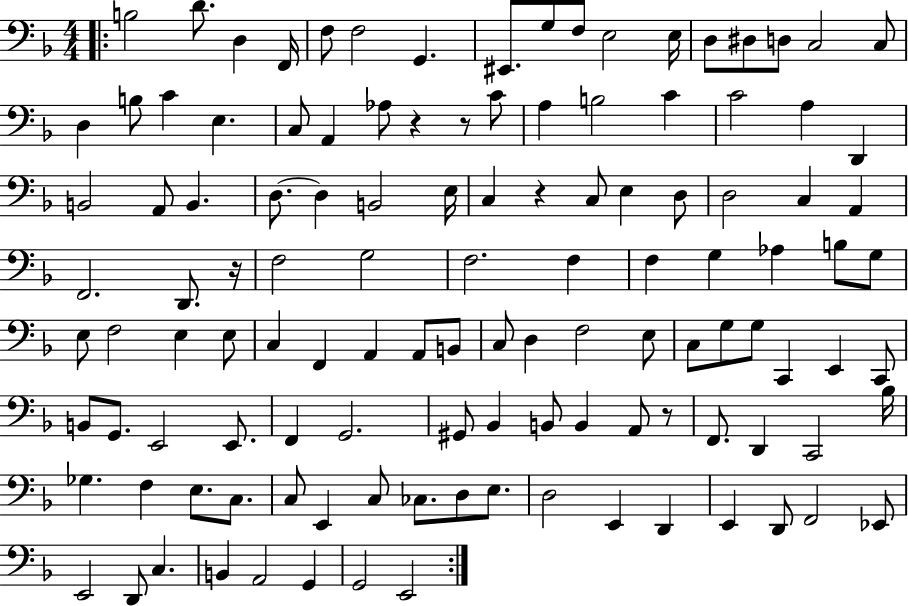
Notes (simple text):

B3/h D4/e. D3/q F2/s F3/e F3/h G2/q. E#2/e. G3/e F3/e E3/h E3/s D3/e D#3/e D3/e C3/h C3/e D3/q B3/e C4/q E3/q. C3/e A2/q Ab3/e R/q R/e C4/e A3/q B3/h C4/q C4/h A3/q D2/q B2/h A2/e B2/q. D3/e. D3/q B2/h E3/s C3/q R/q C3/e E3/q D3/e D3/h C3/q A2/q F2/h. D2/e. R/s F3/h G3/h F3/h. F3/q F3/q G3/q Ab3/q B3/e G3/e E3/e F3/h E3/q E3/e C3/q F2/q A2/q A2/e B2/e C3/e D3/q F3/h E3/e C3/e G3/e G3/e C2/q E2/q C2/e B2/e G2/e. E2/h E2/e. F2/q G2/h. G#2/e Bb2/q B2/e B2/q A2/e R/e F2/e. D2/q C2/h Bb3/s Gb3/q. F3/q E3/e. C3/e. C3/e E2/q C3/e Cb3/e. D3/e E3/e. D3/h E2/q D2/q E2/q D2/e F2/h Eb2/e E2/h D2/e C3/q. B2/q A2/h G2/q G2/h E2/h